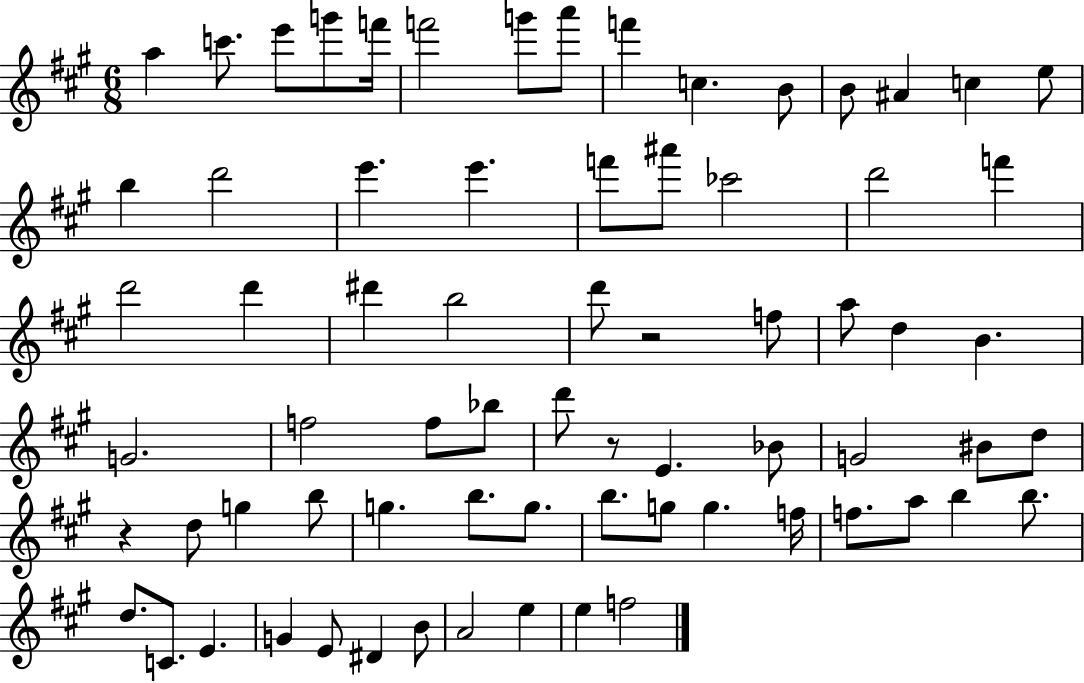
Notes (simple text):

A5/q C6/e. E6/e G6/e F6/s F6/h G6/e A6/e F6/q C5/q. B4/e B4/e A#4/q C5/q E5/e B5/q D6/h E6/q. E6/q. F6/e A#6/e Cb6/h D6/h F6/q D6/h D6/q D#6/q B5/h D6/e R/h F5/e A5/e D5/q B4/q. G4/h. F5/h F5/e Bb5/e D6/e R/e E4/q. Bb4/e G4/h B#4/e D5/e R/q D5/e G5/q B5/e G5/q. B5/e. G5/e. B5/e. G5/e G5/q. F5/s F5/e. A5/e B5/q B5/e. D5/e. C4/e. E4/q. G4/q E4/e D#4/q B4/e A4/h E5/q E5/q F5/h